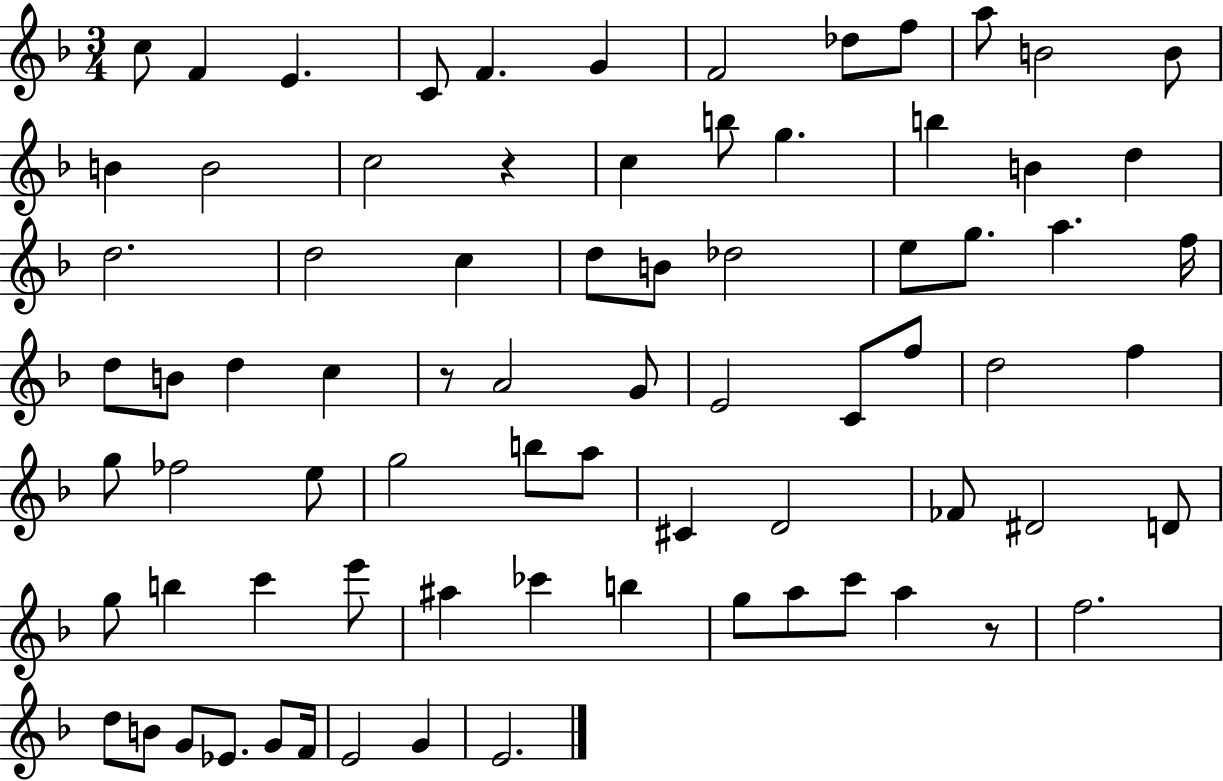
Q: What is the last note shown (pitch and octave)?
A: E4